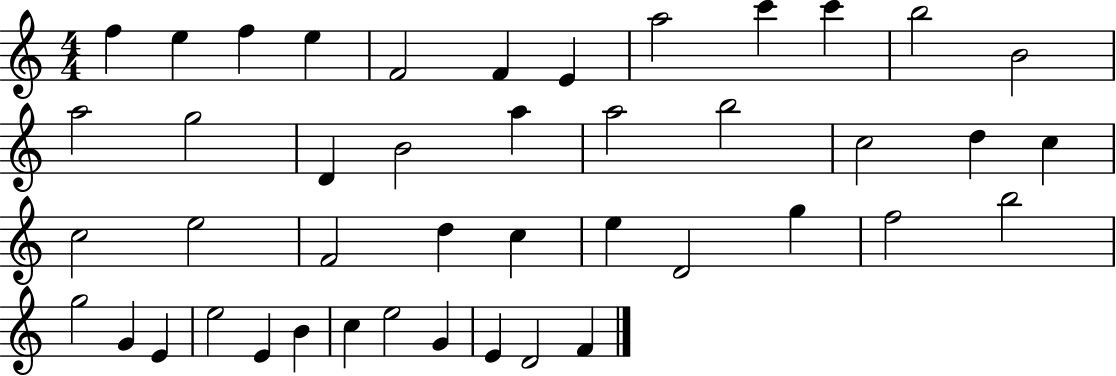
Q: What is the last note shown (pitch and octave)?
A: F4